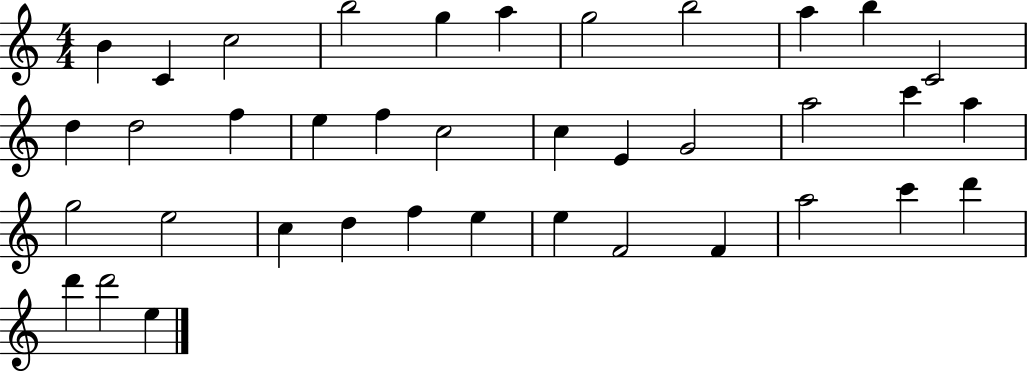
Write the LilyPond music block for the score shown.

{
  \clef treble
  \numericTimeSignature
  \time 4/4
  \key c \major
  b'4 c'4 c''2 | b''2 g''4 a''4 | g''2 b''2 | a''4 b''4 c'2 | \break d''4 d''2 f''4 | e''4 f''4 c''2 | c''4 e'4 g'2 | a''2 c'''4 a''4 | \break g''2 e''2 | c''4 d''4 f''4 e''4 | e''4 f'2 f'4 | a''2 c'''4 d'''4 | \break d'''4 d'''2 e''4 | \bar "|."
}